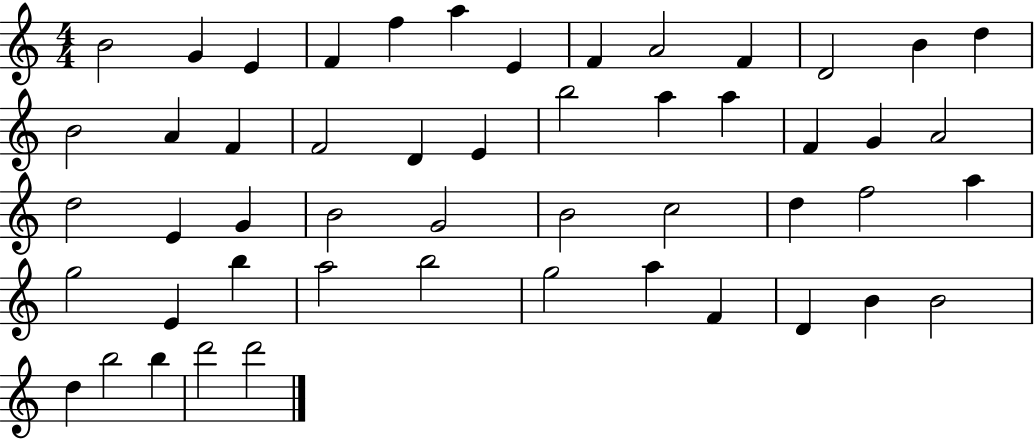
{
  \clef treble
  \numericTimeSignature
  \time 4/4
  \key c \major
  b'2 g'4 e'4 | f'4 f''4 a''4 e'4 | f'4 a'2 f'4 | d'2 b'4 d''4 | \break b'2 a'4 f'4 | f'2 d'4 e'4 | b''2 a''4 a''4 | f'4 g'4 a'2 | \break d''2 e'4 g'4 | b'2 g'2 | b'2 c''2 | d''4 f''2 a''4 | \break g''2 e'4 b''4 | a''2 b''2 | g''2 a''4 f'4 | d'4 b'4 b'2 | \break d''4 b''2 b''4 | d'''2 d'''2 | \bar "|."
}